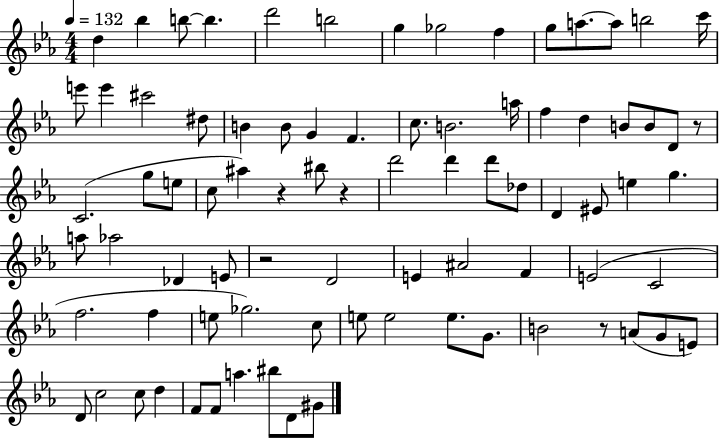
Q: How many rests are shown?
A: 5